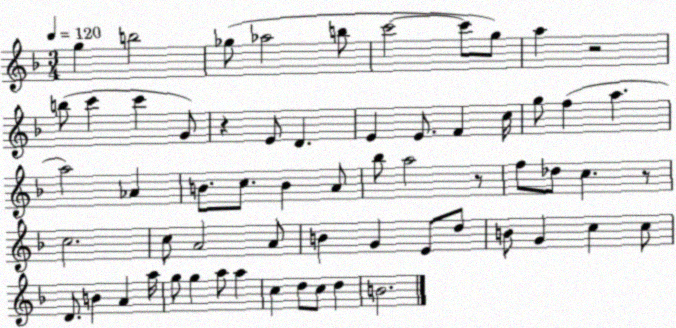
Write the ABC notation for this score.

X:1
T:
M:3/4
L:1/8
Q:1/4=120
K:F
g2 =b4 | (_g _a4 =b | c'4- c' g) | a2 z4 |
(=b c'2 c'2 G) | z2 E D3 | E2 E3/2 F2 c/2 | g (f2 a3 |
a4) _A2 | =B3/2 c3/2 =B2 A | b a4 z | f _d c3 z |
c6 | c A4 A | =B2 G2 E d | =B G2 c2 c |
D3/2 =B2 A2 a/2 | g g2 a a2 | c2 d c d2 | =B6 |]